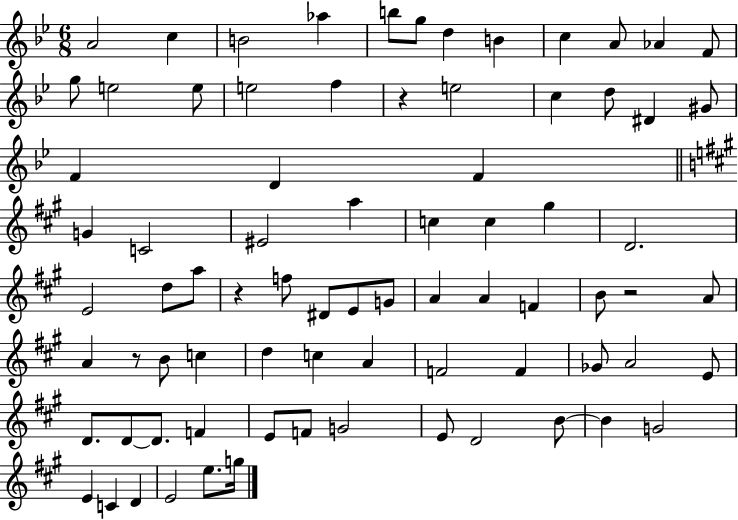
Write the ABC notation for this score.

X:1
T:
M:6/8
L:1/8
K:Bb
A4 c2 | =B4 _a2 | =b g d2 =B2 | c2 A _A2 F |
g =e4 =e | =e4 f2 | z2 =e4 | c2 d ^D2 ^G |
F2 D2 F2 ||
K:A
=G2 =C4 | ^E4 a2 | =c2 =c2 g2 | D6 |
E4 d a | z2 =f ^D E =G | A2 A2 =F2 | B z4 A |
A2 z B =c2 | d2 =c2 A2 | =F4 =F2 | _G A4 E |
D3/2 D- D3/2 =F2 | E =F =G4 | E D4 B- | B2 =G4 |
E2 =C2 D2 | E4 e3/2 =g/2 |]